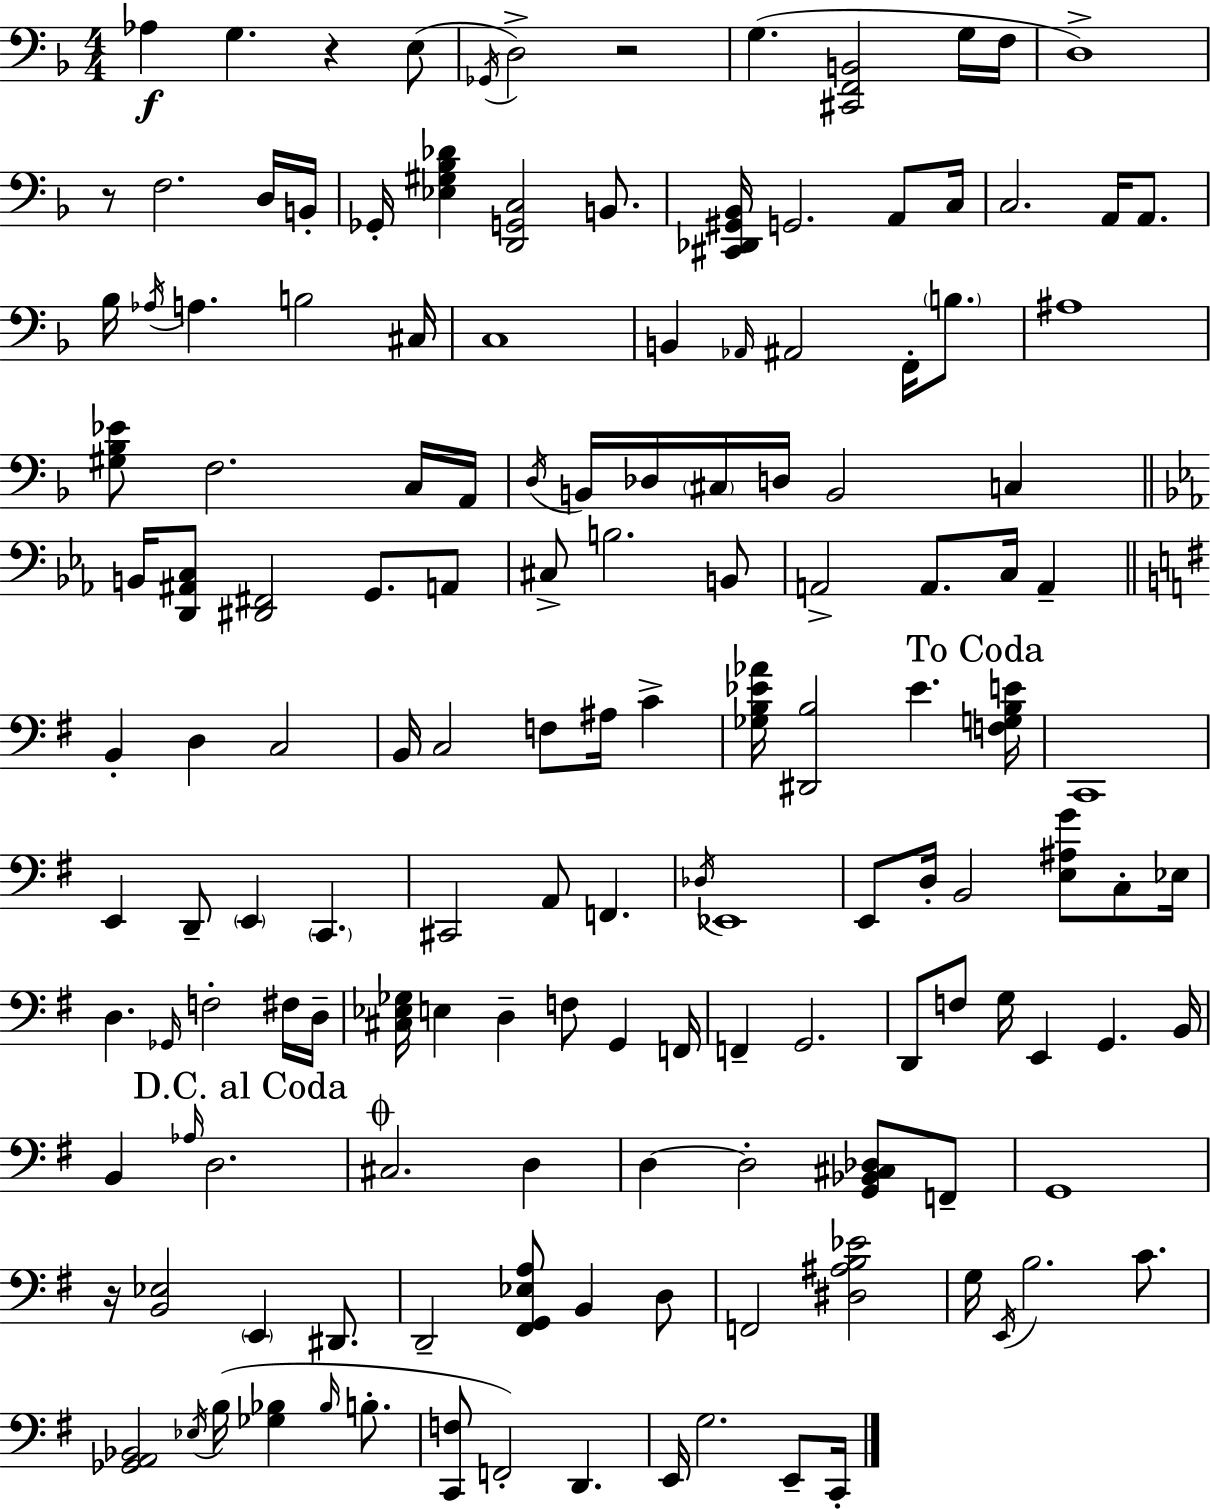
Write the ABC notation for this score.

X:1
T:
M:4/4
L:1/8
K:Dm clef=bass
!f!_A,2 G,3 z2 (E, | {/_G,,/2} !accent!D,4) z4 | (G,3 [^C,,F,,=B,,]4 G,/2 F,/2 | !accent!D,8) |
z F,6 D,/2 .=B,,/2 | ._G,,/2 [_E,^G,B,_D]2 [=D,,=G,,C,]4 =B,,3/2 | [^C,,_D,,^G,,B,,]/2 =G,,6 A,, =C,/2 | C,6 A,,/2 A,,3/2 |
B,/2 {/_A,/2} =A,3 =B,4 ^C,/2 | C,8 | =B,,2 {_A,,/2} ^A,,4 .F,,/2 =B,3/2 | ^A,8 |
[^G,B,_E] F,6 C,/2 A,,/2 | {/D,/2} =B,,/2 _D,/2 ^C,/2 =D,/2 =B,,4 =C,2 ||
K:Eb clef=bass
=B,,/2 [D,,^A,,C,] [^D,,^F,,]4 G,,3/2 =A,, | !accent!^C, =B,6 =B,, | !accent!=A,,4 =A,,3/2 C,/2 !tenuto!=A,,2 ||
K:Em clef=bass
.B,,2 D,2 C,4 | B,,/2 C,4 =F, ^A,/2 !accent!C2 | [_G,B,_E_A]/2 [^D,,B,]4 _E3 [=F,=G,B,=E]/2 "^To Coda"| C,,8 |
E,,2 !tenuto!D,, E,,2 C,,3 | ^C,,4 A,, =F,,3 | {/_D,/2} _E,,8 | E,, .D,/2 B,,4 [E,^A,G] .C, _E,/2 |
D,3 {_G,,/2} .=F,4 ^F,/2 !tenuto!D,/2 | [^C,_E,_G,]/2 =E,2 !tenuto!D,2 =F, =G,,2 =F,,/2 | !tenuto!=F,,2 G,,6 | D,, =F, G,/2 E,,2 G,,3 B,,/2 |
B,,2 {_A,/2} D,6 "^D.C. al Coda"| !coda!^C,6 D,2 | D,2- .D,4 [G,,_B,,^C,_D,] !tenuto!=F,, | G,,8 |
z/2 [B,,_E,]4 =E,,2 ^D,,3/2 | !tenuto!D,,4 [F,,G,,_E,A,] B,,2 D, | =F,,4 [^D,^A,B,_E]4 | G,/2 {/E,,/2} B,6 C3/2 |
[_G,,A,,_B,,]4 {/_E,/2} (=B,/2 [_G,_B,]2 {_B,/2} .=B,3/2 | [C,,=F,] .=F,,4) D,,3 | E,,/2 G,6 !tenuto!E,, .C,,/2 |]